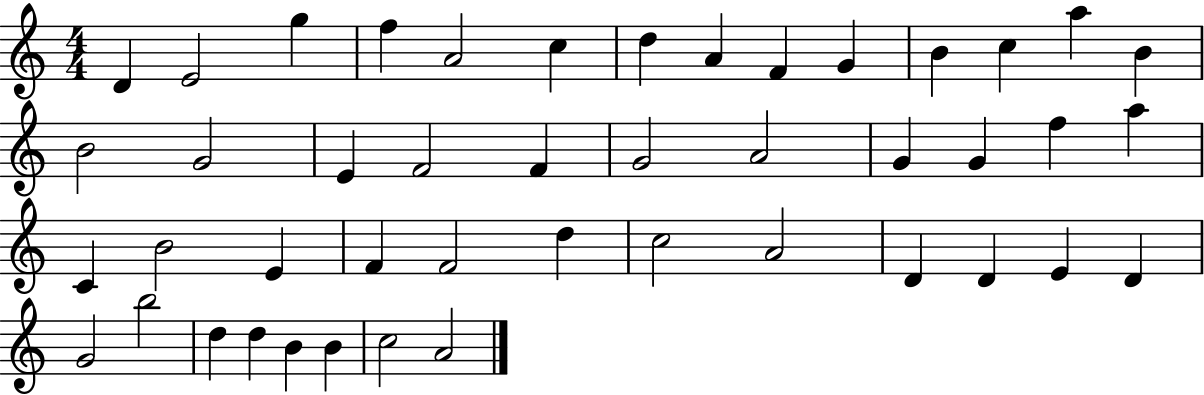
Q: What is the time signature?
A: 4/4